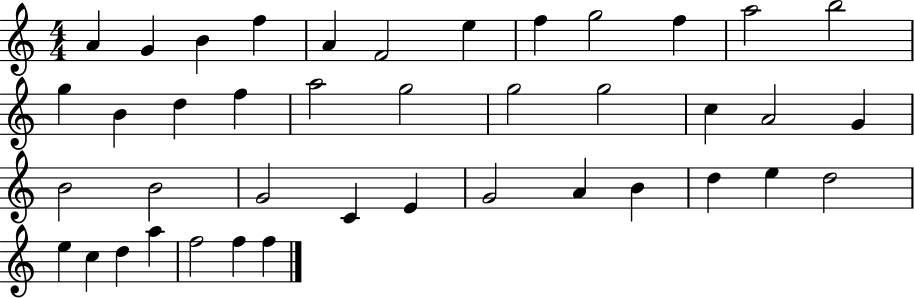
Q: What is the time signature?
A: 4/4